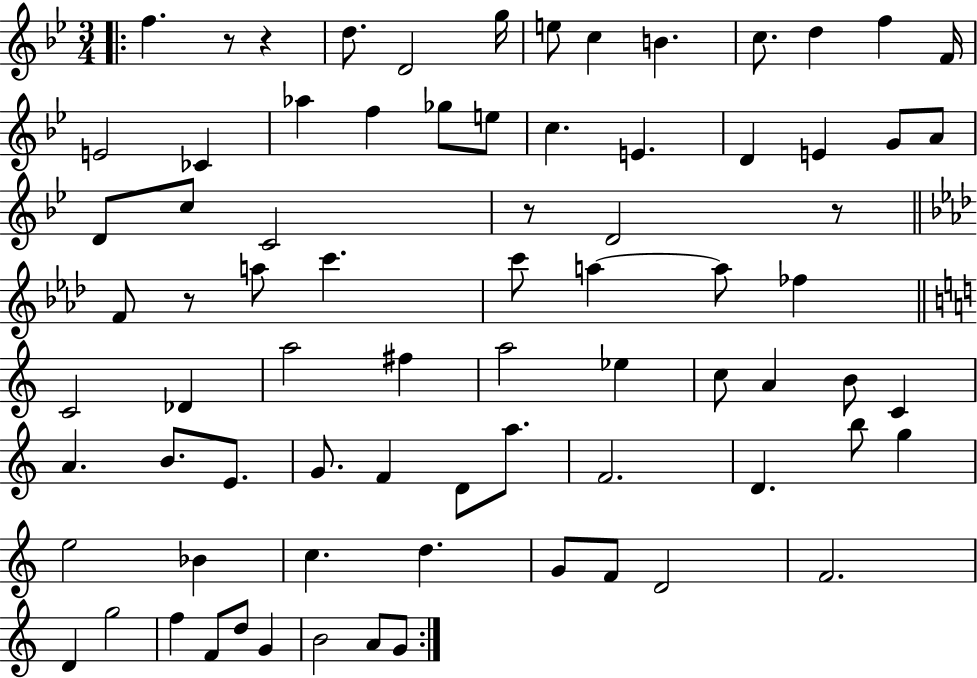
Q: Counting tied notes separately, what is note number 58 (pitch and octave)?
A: C5